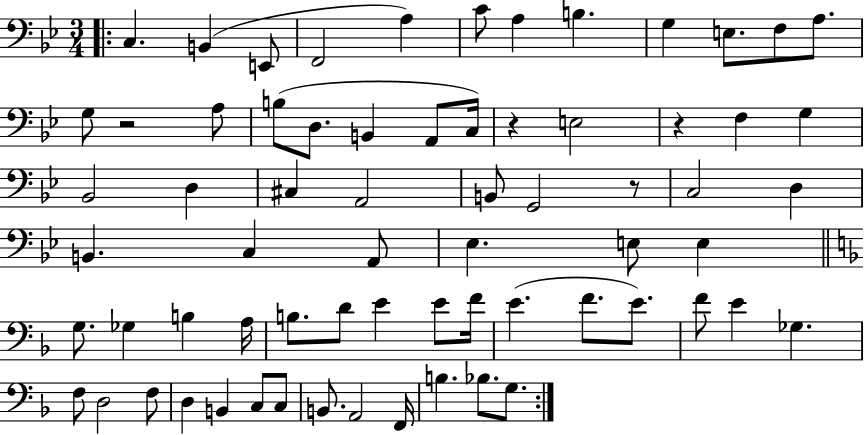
{
  \clef bass
  \numericTimeSignature
  \time 3/4
  \key bes \major
  \repeat volta 2 { \bar ".|:" c4. b,4( e,8 | f,2 a4) | c'8 a4 b4. | g4 e8. f8 a8. | \break g8 r2 a8 | b8( d8. b,4 a,8 c16) | r4 e2 | r4 f4 g4 | \break bes,2 d4 | cis4 a,2 | b,8 g,2 r8 | c2 d4 | \break b,4. c4 a,8 | ees4. e8 e4 | \bar "||" \break \key d \minor g8. ges4 b4 a16 | b8. d'8 e'4 e'8 f'16 | e'4.( f'8. e'8.) | f'8 e'4 ges4. | \break f8 d2 f8 | d4 b,4 c8 c8 | b,8. a,2 f,16 | b4. bes8. g8. | \break }
}